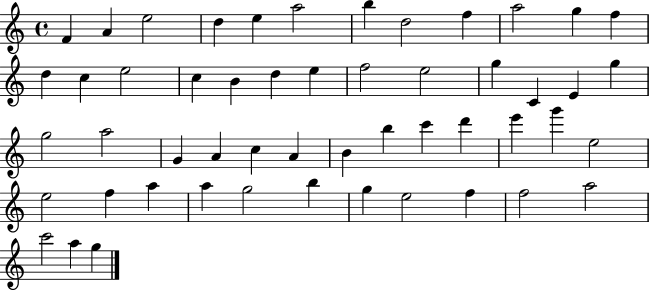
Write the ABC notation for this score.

X:1
T:
M:C
L:1/8
K:C
F2 A2 e4 | d2 e2 a4 | b2 d4 f2 | a4 g2 f2 |
d2 c2 e4 | c2 B2 d2 e2 | f4 e4 | g2 C2 E2 g2 |
g4 a4 | G2 A2 c2 A2 | B2 b2 c'2 d'2 | e'2 g'2 e4 |
e4 f2 a2 | a2 g4 b2 | g2 e4 f2 | f4 a4 |
c'4 a2 g2 |]